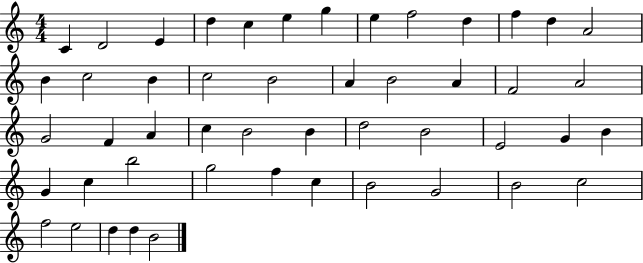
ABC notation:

X:1
T:
M:4/4
L:1/8
K:C
C2 D4 E2 | d2 c2 e2 g2 | e2 f4 d2 | f2 d2 A4 |
B2 c4 B2 | c4 B4 | A2 B4 A2 | F4 A4 |
G4 F2 A2 | c2 B4 B2 | d4 B4 | E4 G2 B2 |
G2 c2 b4 | g4 f2 c2 | B4 G4 | B4 c4 |
f4 e4 | d2 d2 B4 |]